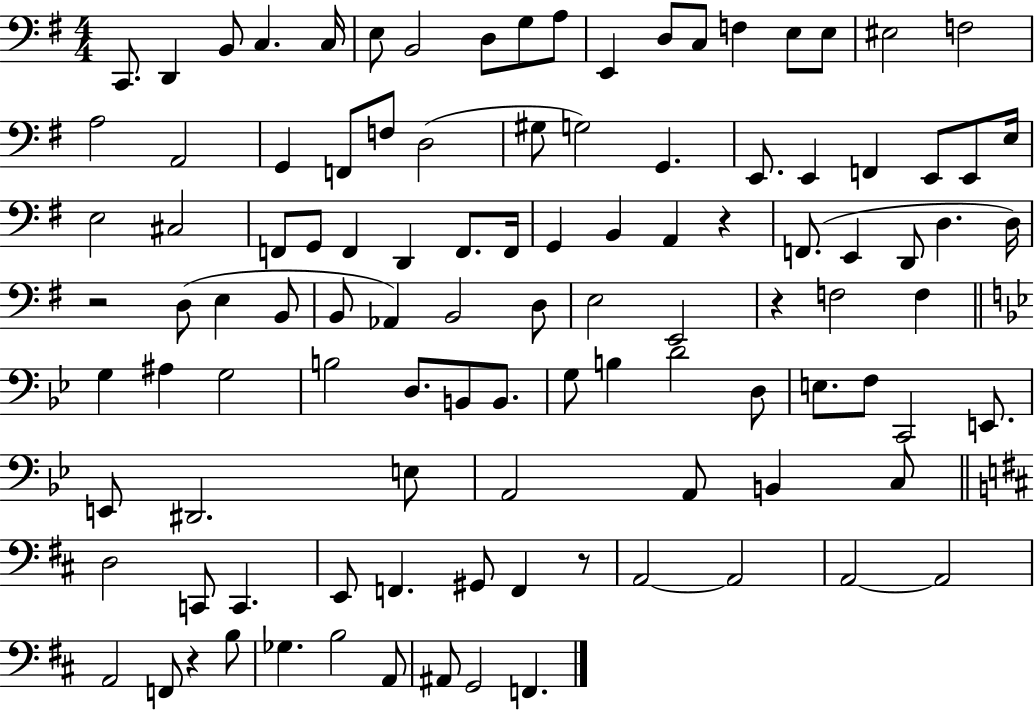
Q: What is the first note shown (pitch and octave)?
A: C2